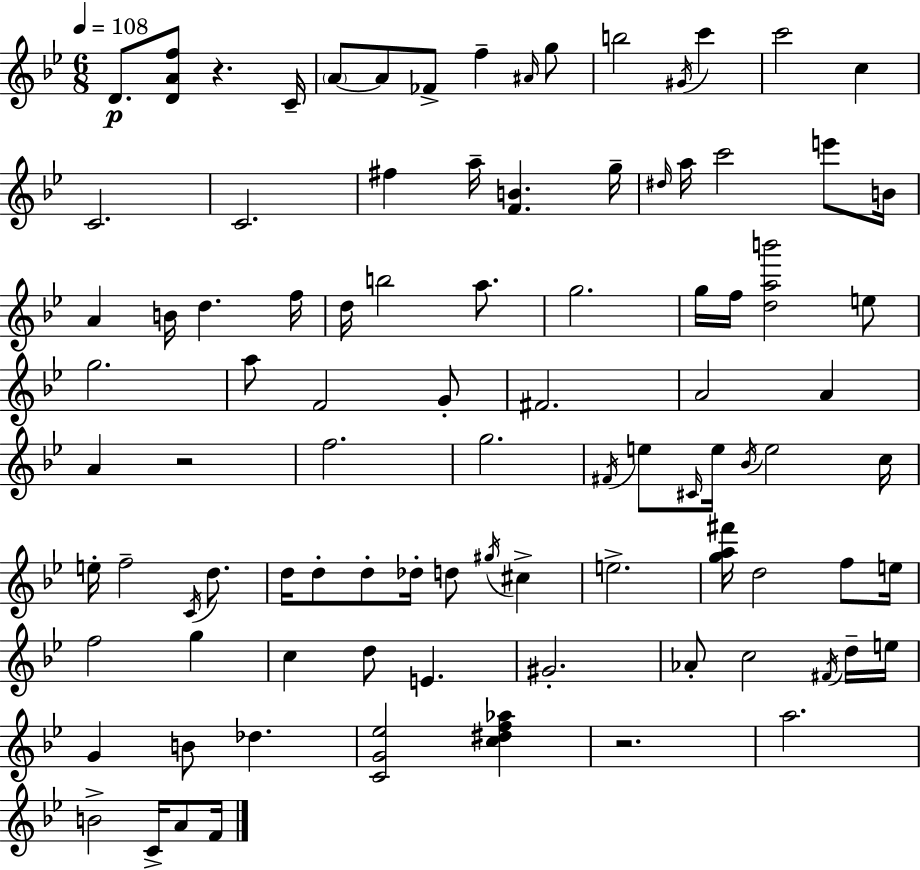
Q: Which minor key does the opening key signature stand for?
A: G minor